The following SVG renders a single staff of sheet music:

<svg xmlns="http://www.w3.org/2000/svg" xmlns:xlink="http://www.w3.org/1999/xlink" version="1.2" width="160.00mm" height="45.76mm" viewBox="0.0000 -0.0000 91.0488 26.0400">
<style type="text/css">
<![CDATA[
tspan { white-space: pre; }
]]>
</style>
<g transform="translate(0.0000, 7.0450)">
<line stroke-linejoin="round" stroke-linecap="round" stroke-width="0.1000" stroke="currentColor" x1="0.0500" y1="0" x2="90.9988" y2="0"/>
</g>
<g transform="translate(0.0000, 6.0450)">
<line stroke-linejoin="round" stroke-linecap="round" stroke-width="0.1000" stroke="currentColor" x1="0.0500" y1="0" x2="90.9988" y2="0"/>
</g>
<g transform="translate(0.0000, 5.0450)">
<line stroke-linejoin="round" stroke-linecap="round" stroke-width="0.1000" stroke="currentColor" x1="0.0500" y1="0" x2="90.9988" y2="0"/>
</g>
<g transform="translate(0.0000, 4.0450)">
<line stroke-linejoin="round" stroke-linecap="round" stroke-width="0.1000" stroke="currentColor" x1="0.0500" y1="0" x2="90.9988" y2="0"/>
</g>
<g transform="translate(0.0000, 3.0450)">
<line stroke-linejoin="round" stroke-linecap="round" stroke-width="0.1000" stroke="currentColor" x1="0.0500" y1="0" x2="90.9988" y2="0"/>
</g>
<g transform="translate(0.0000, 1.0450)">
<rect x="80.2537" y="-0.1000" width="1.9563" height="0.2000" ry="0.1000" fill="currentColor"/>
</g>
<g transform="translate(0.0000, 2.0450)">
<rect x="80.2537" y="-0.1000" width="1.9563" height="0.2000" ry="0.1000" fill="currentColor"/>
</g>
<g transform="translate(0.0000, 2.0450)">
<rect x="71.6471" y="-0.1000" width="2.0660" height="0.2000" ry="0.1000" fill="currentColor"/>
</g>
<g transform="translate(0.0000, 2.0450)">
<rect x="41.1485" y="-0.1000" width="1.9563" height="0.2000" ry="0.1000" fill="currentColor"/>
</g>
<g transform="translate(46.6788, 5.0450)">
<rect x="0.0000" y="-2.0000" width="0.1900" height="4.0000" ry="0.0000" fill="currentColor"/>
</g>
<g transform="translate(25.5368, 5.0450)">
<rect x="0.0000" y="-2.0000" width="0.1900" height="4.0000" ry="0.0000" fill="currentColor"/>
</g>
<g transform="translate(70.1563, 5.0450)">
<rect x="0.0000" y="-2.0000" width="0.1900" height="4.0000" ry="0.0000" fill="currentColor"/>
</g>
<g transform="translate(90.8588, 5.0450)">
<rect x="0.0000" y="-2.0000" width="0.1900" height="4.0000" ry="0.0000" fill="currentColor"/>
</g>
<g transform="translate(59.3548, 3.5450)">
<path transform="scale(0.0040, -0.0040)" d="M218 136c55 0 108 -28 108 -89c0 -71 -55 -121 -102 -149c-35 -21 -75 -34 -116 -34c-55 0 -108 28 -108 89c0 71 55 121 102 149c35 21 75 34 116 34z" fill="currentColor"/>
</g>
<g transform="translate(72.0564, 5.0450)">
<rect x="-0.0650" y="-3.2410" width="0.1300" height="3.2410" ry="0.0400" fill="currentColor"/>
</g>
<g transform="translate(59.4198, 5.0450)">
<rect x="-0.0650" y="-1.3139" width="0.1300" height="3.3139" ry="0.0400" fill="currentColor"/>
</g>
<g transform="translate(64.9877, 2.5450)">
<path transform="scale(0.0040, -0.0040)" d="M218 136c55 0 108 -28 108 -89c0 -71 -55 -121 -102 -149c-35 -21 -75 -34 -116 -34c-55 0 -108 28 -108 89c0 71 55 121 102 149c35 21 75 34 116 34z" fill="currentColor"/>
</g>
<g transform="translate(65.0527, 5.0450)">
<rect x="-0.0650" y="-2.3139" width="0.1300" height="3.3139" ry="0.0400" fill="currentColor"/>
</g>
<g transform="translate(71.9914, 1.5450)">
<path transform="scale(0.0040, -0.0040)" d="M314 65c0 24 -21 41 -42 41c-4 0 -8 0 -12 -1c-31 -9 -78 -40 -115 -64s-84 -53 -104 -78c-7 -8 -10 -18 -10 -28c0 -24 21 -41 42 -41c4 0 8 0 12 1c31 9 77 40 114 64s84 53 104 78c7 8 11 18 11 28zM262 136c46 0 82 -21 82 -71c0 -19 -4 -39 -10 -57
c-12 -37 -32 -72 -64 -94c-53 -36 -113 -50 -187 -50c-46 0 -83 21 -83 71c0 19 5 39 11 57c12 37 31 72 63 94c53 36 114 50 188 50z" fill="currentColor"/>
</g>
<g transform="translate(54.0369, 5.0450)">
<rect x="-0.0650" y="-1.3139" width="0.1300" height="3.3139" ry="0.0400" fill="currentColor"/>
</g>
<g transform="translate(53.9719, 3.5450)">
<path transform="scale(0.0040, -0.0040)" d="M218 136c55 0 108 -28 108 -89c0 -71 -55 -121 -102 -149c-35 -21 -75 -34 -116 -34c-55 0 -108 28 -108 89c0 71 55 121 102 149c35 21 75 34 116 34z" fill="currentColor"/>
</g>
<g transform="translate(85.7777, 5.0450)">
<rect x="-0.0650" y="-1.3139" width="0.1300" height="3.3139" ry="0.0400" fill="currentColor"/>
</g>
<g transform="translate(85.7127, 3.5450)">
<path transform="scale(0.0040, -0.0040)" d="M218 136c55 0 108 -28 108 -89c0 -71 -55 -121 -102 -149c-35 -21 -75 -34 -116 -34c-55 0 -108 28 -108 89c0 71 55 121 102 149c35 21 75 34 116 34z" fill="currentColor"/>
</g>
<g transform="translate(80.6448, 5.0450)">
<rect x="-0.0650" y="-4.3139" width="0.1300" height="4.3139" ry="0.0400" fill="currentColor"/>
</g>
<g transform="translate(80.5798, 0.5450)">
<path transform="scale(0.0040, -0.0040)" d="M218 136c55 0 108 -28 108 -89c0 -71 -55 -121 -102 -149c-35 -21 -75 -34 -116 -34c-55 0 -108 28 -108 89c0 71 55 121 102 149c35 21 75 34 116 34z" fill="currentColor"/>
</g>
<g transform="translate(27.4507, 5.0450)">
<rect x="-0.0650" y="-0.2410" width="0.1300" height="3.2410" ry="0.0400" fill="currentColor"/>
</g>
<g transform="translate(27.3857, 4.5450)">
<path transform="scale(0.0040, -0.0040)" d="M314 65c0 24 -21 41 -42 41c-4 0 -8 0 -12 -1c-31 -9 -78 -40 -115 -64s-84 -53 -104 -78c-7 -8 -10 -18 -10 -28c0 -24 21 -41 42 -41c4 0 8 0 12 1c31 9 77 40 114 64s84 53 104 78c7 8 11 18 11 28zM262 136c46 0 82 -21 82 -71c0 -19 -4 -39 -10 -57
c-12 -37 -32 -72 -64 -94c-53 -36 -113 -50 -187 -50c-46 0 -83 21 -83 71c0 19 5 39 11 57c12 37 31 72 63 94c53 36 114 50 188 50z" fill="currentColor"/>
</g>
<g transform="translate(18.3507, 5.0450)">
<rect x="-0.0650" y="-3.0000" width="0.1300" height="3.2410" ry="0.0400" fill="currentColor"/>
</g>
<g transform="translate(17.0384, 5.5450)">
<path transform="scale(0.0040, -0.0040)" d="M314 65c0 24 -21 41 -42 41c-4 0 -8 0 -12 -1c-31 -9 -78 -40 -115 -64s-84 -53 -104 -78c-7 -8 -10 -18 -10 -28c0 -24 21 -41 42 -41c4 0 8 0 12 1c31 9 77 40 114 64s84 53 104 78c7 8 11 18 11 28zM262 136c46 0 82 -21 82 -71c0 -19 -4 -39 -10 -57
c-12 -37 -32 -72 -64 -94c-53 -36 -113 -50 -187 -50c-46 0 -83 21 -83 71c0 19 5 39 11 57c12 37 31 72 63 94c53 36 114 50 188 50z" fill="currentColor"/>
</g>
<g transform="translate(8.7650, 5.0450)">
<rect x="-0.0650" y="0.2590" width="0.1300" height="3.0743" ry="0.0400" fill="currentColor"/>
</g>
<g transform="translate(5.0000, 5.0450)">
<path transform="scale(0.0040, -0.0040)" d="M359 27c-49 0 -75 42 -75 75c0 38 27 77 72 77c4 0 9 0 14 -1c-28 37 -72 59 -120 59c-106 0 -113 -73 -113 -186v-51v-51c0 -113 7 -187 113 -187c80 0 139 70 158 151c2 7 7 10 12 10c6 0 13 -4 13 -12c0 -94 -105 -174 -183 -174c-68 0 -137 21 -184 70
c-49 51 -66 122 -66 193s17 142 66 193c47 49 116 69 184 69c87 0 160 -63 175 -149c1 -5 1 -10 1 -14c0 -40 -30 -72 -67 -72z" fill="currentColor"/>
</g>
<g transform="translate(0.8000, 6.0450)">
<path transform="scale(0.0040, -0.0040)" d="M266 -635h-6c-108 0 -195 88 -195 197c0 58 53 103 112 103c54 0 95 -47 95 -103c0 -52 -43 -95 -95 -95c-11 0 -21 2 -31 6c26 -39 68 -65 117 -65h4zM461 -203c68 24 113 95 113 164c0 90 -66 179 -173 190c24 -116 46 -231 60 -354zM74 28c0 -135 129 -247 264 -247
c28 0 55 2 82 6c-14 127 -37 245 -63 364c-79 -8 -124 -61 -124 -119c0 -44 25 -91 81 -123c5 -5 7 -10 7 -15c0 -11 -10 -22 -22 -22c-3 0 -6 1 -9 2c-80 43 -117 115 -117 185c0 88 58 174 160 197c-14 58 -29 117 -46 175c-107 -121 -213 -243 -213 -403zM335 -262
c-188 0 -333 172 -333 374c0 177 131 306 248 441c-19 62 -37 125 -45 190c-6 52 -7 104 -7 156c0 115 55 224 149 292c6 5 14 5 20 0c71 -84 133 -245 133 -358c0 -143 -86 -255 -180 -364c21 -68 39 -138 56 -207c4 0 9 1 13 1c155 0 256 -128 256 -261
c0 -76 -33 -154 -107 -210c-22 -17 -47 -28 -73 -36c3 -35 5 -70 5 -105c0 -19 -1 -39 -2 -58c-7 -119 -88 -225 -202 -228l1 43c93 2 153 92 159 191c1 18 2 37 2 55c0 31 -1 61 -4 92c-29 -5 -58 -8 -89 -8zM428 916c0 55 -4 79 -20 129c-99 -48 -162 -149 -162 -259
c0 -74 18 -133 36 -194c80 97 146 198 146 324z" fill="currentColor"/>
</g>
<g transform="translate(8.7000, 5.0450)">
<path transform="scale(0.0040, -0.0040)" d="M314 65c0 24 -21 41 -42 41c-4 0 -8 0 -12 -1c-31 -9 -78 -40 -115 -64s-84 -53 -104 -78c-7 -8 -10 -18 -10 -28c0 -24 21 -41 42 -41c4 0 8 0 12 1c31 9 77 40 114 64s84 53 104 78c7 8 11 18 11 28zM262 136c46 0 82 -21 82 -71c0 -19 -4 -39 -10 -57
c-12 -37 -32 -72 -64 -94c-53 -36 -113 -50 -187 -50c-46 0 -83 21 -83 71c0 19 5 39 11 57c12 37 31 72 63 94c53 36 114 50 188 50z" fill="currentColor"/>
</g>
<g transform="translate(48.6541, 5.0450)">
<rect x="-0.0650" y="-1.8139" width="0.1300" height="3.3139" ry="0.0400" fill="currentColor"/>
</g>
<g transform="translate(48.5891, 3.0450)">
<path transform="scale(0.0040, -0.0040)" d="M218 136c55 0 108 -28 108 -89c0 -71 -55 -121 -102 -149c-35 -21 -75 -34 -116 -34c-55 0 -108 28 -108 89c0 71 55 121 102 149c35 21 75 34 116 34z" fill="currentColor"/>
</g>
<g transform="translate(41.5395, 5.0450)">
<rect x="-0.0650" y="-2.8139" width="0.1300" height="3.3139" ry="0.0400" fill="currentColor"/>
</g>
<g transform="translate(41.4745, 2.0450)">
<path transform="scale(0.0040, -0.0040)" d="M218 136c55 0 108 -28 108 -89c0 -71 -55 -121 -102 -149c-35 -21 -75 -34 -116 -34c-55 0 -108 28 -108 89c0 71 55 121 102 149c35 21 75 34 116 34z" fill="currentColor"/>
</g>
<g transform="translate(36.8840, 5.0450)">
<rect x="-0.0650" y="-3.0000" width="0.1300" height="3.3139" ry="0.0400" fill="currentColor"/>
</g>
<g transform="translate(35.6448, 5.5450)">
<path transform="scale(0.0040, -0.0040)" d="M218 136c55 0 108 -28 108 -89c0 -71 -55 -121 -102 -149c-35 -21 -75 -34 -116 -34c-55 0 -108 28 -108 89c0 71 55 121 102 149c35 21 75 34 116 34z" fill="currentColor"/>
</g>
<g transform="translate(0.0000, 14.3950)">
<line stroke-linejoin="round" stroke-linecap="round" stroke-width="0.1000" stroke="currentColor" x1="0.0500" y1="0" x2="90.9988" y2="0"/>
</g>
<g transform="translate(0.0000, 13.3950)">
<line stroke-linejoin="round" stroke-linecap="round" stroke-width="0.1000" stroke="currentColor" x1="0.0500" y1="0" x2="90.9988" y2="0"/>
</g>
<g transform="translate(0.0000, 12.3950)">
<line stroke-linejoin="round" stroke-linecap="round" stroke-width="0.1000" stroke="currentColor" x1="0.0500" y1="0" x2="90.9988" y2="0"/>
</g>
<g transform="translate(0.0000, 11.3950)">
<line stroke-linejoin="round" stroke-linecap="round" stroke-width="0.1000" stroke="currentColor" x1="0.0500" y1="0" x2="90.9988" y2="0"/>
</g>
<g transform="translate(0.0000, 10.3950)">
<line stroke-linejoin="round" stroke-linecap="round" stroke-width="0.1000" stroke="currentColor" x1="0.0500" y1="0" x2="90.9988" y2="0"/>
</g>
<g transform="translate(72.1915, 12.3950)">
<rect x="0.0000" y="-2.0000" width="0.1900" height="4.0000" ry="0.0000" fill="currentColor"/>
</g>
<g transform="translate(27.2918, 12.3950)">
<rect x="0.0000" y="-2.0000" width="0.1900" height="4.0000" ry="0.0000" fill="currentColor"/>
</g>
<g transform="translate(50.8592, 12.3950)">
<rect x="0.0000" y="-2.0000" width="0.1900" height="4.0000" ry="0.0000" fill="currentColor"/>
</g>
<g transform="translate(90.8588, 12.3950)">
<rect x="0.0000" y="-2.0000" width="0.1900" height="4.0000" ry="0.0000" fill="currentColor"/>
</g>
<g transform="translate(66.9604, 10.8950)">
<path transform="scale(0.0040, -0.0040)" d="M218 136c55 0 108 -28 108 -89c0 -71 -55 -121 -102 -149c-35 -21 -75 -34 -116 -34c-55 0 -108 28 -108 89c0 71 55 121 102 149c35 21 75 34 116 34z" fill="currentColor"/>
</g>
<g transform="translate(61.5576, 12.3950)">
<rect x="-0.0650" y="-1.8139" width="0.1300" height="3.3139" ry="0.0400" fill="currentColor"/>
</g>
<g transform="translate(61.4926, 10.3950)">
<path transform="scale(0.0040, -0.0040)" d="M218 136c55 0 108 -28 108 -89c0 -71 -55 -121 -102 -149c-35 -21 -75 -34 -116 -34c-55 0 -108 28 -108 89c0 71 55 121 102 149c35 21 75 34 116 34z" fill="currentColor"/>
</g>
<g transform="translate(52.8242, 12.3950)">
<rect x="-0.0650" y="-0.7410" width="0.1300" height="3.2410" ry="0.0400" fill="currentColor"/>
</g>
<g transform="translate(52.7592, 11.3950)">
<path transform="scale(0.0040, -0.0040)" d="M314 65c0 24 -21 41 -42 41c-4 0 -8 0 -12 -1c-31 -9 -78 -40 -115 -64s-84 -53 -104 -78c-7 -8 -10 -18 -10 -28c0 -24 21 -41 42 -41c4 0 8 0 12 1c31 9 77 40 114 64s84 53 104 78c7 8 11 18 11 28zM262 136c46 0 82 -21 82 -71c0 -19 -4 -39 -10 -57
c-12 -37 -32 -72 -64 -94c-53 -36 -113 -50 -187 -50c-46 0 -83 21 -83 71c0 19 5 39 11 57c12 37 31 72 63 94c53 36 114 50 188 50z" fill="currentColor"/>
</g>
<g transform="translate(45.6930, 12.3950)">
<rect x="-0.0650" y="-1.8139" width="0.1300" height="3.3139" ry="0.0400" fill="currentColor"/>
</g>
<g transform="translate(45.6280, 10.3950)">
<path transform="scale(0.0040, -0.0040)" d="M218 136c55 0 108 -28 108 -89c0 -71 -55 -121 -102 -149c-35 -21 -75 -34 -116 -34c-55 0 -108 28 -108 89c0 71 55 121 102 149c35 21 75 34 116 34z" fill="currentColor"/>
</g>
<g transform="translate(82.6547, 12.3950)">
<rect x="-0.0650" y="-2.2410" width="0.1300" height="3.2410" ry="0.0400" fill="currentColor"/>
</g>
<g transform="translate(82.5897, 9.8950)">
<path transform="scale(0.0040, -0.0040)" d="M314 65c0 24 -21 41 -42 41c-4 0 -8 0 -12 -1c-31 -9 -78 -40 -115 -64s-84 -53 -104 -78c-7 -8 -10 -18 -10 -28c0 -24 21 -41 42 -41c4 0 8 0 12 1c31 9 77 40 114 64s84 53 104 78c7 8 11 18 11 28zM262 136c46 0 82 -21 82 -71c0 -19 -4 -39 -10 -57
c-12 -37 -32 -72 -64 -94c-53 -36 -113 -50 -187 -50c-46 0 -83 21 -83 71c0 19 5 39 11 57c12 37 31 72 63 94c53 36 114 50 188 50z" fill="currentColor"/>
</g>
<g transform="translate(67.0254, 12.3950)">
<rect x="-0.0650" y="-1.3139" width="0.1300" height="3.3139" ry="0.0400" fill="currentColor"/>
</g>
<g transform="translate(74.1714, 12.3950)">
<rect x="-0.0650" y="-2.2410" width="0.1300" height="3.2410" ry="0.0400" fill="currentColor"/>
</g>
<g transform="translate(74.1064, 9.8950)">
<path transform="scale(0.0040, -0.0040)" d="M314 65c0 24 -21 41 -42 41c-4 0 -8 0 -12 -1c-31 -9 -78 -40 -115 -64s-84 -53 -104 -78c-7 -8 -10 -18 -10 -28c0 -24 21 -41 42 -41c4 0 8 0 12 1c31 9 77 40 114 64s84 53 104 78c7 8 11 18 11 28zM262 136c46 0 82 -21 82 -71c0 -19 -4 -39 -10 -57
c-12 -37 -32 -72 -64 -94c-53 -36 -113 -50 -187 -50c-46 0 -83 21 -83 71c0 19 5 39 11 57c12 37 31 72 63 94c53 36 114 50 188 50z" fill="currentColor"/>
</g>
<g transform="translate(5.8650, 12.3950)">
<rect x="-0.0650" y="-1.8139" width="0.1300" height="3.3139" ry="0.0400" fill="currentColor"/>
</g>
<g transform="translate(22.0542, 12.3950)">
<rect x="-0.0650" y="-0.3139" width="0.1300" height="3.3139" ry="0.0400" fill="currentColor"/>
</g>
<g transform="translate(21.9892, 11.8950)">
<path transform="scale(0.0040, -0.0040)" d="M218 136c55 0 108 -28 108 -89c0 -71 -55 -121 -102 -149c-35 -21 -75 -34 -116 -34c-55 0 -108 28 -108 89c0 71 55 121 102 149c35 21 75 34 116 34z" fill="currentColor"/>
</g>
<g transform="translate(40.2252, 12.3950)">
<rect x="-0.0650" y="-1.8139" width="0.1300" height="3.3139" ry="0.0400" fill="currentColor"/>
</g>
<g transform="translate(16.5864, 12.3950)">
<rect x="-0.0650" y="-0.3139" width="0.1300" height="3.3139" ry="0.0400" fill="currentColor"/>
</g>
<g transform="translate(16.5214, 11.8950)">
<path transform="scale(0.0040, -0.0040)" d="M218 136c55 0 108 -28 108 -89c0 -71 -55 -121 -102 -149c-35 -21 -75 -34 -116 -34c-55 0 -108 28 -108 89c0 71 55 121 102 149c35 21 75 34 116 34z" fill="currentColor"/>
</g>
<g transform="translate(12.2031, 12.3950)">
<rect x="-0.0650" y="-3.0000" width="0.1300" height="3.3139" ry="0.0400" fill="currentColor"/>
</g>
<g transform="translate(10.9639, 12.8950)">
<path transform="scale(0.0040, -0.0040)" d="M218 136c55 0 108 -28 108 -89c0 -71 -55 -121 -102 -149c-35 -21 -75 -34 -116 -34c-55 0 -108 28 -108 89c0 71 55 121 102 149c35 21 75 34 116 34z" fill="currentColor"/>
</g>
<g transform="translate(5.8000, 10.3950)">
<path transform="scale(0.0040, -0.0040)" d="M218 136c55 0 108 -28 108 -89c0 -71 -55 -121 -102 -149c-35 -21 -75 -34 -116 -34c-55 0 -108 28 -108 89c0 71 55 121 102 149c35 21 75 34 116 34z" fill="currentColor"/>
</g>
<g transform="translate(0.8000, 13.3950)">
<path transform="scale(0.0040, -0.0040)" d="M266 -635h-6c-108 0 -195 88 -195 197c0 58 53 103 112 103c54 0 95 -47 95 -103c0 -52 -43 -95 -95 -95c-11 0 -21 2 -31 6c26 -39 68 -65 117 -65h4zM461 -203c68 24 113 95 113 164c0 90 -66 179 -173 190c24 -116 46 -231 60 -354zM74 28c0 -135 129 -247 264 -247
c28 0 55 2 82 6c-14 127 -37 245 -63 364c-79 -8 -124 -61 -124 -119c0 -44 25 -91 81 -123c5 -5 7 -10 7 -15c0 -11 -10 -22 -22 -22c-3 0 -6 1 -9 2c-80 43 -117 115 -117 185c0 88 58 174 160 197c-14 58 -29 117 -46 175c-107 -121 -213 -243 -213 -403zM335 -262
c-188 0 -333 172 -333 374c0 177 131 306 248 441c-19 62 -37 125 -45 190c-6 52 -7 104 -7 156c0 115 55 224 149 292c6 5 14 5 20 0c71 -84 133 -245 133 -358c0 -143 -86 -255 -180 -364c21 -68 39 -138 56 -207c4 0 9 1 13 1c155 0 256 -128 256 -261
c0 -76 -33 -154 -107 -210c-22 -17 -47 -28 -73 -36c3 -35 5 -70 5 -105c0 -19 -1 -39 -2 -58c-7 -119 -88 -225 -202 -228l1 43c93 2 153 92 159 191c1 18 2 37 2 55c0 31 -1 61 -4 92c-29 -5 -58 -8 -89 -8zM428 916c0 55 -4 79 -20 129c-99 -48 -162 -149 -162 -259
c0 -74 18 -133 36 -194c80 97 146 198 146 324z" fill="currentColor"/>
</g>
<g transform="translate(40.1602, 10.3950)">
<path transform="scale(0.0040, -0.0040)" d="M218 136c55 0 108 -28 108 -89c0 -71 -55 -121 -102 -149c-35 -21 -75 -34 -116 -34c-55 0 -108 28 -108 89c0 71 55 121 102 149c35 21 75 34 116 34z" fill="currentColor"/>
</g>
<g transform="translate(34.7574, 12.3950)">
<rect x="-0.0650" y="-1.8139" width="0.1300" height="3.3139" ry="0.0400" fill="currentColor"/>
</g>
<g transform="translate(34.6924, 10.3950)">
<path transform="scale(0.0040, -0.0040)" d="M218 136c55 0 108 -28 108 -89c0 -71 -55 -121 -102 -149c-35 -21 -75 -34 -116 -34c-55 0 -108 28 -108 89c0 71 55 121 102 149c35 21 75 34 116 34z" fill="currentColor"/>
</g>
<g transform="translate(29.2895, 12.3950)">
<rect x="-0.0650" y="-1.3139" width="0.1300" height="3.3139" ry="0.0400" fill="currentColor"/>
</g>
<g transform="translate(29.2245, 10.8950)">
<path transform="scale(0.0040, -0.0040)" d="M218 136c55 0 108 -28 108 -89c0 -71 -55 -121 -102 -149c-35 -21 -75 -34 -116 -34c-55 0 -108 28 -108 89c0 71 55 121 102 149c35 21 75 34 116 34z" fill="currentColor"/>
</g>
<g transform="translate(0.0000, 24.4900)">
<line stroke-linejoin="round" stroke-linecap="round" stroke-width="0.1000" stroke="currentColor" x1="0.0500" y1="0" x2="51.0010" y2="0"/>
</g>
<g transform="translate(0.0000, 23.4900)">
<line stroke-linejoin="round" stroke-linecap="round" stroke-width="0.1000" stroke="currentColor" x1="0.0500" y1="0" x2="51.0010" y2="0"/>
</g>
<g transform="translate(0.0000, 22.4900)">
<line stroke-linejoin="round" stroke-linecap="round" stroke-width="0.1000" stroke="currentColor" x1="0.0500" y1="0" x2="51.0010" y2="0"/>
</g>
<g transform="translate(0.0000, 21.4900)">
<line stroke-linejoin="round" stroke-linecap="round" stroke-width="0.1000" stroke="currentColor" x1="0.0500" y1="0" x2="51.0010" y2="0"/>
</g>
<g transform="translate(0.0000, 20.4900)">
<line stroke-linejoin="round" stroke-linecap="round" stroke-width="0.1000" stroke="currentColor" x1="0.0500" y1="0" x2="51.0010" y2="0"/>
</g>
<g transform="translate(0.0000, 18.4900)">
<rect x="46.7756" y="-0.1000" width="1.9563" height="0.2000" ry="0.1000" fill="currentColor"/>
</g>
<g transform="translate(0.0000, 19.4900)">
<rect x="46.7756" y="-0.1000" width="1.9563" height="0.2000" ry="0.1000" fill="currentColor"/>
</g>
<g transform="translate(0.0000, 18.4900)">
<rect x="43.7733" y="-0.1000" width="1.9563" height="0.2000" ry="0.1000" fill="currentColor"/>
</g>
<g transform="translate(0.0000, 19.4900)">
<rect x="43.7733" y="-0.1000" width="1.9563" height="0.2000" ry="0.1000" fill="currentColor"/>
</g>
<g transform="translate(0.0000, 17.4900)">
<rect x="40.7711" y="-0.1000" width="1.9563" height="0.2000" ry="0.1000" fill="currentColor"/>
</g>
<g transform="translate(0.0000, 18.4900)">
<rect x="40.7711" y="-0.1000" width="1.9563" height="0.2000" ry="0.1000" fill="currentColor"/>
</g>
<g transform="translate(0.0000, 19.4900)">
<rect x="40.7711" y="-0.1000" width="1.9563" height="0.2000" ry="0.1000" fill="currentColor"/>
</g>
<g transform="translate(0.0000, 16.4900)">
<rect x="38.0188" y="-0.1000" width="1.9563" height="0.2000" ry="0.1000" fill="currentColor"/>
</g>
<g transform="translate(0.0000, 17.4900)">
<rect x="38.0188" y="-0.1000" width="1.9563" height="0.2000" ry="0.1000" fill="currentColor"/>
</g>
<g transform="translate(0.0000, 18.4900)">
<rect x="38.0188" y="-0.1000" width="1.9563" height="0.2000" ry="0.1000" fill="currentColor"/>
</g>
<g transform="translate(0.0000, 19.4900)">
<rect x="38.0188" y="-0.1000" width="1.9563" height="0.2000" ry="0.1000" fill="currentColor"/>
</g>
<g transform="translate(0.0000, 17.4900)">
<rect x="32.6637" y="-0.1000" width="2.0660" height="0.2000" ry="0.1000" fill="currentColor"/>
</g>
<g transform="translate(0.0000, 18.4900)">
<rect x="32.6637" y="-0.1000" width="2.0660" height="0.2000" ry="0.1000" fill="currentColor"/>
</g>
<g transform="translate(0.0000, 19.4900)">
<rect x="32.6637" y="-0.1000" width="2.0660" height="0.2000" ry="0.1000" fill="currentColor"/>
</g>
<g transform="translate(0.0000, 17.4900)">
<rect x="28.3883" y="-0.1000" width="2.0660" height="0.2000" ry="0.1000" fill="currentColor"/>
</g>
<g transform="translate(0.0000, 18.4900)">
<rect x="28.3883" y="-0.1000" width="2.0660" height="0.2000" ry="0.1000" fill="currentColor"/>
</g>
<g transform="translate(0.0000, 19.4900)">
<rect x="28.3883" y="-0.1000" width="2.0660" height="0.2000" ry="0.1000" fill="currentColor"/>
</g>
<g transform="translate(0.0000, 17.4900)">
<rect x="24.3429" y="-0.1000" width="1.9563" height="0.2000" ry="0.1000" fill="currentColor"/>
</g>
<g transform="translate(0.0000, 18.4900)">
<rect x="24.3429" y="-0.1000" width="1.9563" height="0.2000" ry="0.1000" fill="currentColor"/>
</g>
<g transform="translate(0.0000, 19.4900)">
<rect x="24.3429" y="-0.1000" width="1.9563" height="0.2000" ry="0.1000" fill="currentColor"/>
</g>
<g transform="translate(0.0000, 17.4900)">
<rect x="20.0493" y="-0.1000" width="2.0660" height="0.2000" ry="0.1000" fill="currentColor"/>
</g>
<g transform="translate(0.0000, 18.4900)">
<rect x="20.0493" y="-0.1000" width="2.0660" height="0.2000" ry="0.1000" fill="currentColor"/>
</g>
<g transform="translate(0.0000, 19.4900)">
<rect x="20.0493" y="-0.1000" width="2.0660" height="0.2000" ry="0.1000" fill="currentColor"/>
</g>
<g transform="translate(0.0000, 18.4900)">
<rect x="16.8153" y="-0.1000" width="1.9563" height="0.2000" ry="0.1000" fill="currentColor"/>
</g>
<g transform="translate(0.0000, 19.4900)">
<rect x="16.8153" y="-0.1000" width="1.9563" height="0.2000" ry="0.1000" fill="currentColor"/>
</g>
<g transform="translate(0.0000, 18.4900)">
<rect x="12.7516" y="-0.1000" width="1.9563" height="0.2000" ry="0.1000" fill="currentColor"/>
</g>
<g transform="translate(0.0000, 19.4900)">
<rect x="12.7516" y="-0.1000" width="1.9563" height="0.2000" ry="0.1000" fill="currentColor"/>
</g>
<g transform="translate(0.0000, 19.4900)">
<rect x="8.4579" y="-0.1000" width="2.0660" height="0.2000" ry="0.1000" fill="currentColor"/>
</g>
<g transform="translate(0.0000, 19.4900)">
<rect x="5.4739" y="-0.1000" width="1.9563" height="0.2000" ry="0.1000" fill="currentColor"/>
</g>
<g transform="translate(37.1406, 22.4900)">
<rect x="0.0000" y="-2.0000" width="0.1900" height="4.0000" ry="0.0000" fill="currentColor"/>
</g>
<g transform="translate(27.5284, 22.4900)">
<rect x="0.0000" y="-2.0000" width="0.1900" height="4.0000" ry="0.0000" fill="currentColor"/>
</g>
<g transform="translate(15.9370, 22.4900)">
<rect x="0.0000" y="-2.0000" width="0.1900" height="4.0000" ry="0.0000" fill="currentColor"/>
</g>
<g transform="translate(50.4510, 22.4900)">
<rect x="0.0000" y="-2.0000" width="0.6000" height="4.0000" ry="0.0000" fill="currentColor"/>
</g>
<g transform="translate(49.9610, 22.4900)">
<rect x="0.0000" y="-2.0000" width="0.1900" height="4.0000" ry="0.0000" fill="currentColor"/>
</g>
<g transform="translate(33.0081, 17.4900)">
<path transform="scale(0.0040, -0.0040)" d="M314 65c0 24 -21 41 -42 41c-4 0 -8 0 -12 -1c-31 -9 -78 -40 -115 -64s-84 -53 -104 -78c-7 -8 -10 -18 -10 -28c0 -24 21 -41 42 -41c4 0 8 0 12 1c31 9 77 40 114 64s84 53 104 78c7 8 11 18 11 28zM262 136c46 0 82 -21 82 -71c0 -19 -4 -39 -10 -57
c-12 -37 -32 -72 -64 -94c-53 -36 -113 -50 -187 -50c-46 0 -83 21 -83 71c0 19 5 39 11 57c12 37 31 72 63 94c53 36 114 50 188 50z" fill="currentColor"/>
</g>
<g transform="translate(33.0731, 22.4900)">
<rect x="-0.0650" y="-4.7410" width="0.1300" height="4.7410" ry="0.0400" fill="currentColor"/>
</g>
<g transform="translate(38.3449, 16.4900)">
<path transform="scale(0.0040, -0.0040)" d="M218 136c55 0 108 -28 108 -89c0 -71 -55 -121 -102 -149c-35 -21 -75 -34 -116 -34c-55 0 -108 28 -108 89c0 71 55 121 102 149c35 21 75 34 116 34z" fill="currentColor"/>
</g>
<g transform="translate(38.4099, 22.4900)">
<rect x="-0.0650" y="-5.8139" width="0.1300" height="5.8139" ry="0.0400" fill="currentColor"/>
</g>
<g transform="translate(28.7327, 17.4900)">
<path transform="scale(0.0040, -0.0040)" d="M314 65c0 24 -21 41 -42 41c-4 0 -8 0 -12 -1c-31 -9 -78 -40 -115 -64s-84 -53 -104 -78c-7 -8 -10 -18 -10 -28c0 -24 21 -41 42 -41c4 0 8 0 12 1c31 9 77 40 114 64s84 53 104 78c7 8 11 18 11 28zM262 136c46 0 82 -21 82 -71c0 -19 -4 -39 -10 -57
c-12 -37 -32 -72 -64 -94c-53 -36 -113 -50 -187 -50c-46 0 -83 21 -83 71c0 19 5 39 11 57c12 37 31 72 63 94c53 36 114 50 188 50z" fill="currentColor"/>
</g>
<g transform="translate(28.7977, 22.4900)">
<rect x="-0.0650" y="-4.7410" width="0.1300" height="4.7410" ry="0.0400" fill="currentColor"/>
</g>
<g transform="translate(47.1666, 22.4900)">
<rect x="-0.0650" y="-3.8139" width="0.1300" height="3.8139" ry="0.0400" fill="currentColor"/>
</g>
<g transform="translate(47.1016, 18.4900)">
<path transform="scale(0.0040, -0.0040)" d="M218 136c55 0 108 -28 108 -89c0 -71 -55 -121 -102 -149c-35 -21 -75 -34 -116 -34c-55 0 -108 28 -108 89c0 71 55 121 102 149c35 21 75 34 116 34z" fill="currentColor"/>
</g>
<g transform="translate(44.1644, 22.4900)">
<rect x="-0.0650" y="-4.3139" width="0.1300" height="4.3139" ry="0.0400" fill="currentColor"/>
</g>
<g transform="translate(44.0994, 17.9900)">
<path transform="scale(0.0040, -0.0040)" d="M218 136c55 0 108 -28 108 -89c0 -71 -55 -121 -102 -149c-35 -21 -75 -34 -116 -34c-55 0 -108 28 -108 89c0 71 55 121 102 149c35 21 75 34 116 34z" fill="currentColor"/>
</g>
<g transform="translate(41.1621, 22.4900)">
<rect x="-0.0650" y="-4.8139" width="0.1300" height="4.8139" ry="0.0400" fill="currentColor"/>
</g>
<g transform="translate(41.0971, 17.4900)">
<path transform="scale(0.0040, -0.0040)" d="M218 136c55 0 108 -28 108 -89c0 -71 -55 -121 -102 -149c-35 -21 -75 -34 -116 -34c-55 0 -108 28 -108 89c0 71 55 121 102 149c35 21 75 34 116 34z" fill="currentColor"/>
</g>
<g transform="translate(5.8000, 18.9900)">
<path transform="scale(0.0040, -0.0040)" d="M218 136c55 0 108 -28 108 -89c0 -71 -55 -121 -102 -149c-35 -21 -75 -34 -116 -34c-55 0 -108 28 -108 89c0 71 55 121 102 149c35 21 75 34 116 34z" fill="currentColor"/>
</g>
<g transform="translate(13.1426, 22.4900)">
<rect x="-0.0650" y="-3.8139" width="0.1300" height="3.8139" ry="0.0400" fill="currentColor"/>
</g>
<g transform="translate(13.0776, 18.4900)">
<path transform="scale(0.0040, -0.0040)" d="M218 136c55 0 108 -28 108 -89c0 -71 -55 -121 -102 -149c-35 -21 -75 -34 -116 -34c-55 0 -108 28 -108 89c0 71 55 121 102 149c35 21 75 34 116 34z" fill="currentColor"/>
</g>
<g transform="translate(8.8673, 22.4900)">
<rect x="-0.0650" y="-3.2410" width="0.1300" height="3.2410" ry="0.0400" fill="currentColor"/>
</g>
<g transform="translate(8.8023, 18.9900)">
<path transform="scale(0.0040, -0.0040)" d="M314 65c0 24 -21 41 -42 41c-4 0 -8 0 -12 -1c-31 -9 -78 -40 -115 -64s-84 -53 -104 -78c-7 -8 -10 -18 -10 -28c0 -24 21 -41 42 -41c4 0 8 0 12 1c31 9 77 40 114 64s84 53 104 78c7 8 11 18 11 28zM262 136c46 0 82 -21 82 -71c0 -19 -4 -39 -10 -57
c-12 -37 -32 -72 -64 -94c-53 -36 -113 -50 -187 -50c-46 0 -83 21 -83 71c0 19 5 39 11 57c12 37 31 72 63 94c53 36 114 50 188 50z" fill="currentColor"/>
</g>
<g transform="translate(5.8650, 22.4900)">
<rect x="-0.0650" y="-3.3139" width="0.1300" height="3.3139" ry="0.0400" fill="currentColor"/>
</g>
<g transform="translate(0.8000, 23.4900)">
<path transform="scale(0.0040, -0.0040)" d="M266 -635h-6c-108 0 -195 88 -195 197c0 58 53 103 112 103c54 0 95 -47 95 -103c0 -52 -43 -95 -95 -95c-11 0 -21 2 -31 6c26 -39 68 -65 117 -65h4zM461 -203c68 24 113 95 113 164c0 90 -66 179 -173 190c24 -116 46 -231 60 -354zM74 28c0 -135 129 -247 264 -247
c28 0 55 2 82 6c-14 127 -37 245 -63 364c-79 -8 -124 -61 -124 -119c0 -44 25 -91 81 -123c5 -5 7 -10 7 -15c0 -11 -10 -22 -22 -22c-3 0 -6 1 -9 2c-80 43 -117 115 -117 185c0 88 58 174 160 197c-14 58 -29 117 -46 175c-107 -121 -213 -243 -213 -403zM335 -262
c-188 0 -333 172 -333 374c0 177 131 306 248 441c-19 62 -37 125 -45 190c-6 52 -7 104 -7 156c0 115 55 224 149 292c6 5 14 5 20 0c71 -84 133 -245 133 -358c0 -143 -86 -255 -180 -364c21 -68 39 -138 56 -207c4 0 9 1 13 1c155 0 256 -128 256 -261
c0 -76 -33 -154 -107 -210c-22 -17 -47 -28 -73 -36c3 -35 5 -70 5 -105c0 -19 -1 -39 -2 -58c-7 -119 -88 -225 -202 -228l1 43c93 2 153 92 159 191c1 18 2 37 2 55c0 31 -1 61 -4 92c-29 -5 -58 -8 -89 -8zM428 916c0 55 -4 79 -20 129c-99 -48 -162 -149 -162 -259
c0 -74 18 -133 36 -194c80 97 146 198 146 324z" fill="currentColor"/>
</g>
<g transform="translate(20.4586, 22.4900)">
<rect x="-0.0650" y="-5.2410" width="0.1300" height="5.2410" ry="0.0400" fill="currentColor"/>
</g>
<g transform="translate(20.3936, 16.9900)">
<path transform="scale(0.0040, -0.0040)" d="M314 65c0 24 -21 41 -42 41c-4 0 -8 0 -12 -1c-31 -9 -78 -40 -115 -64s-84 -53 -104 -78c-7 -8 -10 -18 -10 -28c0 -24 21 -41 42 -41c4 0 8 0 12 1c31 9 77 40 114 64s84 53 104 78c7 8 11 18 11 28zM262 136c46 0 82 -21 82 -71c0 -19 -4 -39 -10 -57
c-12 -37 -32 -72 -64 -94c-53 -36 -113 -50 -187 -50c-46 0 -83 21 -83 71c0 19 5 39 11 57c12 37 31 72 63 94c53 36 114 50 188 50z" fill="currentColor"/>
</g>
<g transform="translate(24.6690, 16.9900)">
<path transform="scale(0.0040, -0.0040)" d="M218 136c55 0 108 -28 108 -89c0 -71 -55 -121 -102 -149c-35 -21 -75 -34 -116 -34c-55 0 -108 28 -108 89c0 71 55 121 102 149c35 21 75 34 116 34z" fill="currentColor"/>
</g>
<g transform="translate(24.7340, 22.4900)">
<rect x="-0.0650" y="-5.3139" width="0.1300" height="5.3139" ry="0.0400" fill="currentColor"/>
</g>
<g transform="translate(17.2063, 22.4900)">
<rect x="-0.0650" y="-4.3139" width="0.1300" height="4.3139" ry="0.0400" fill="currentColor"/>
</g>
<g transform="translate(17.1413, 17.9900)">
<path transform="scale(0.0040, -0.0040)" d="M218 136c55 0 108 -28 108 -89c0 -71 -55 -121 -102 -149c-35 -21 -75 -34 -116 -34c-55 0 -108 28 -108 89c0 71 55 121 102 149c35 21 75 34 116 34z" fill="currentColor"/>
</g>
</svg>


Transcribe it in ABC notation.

X:1
T:
M:C
L:1/8
K:C
B4 A4 | c4 A2 a2 | f2 e2 e2 g2 | b4 d'2 e2 |
f2 A2 c2 c2 | e2 f2 f2 f2 | d4 f2 e2 | g4 g4 |
b2 b4 c'2 | d'2 f'4 f'2 | e'4 e'4 | g'2 e'2 d'2 c'2 |]